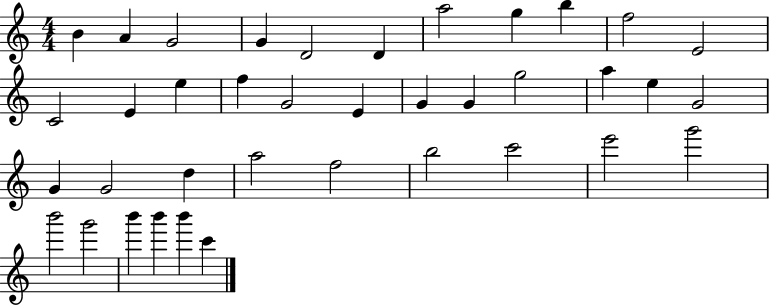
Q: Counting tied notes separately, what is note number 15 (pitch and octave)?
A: F5